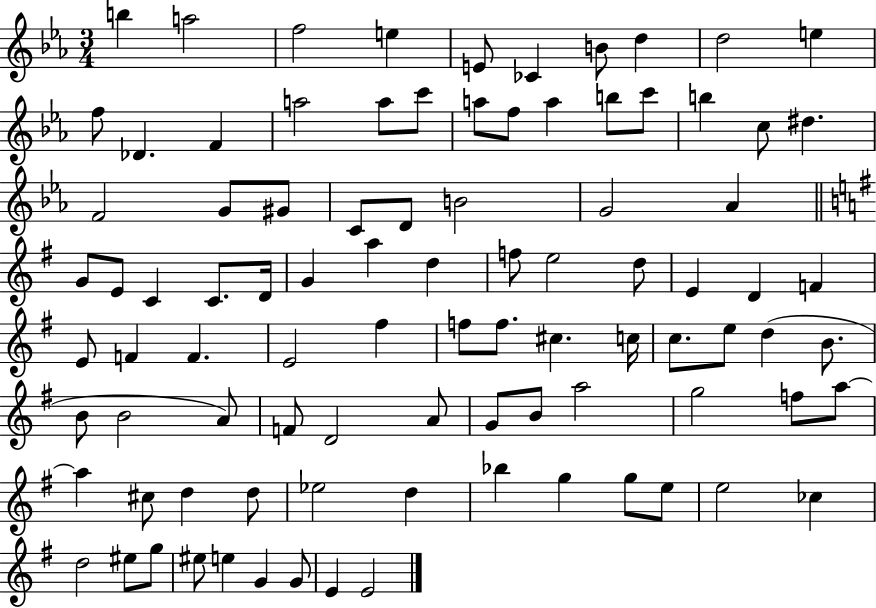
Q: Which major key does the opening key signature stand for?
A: Eb major